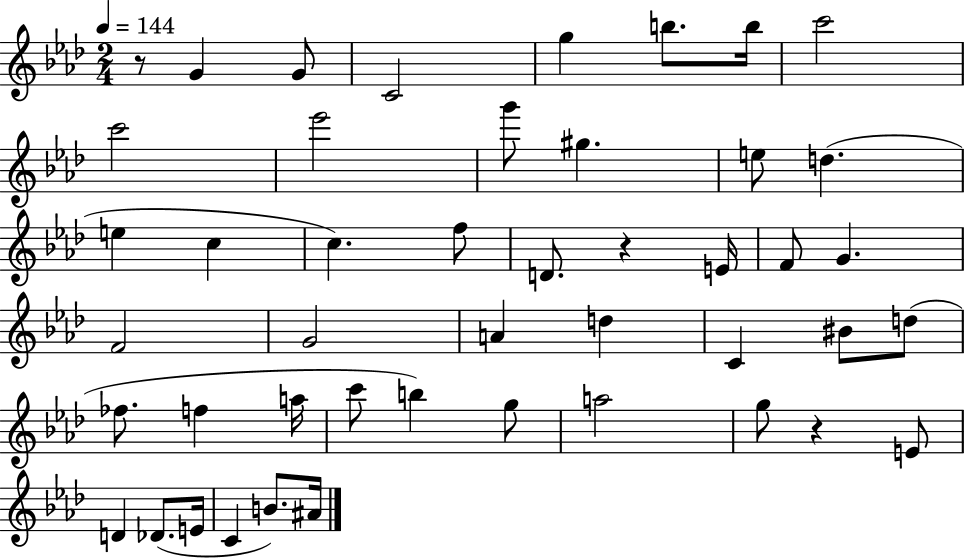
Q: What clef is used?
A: treble